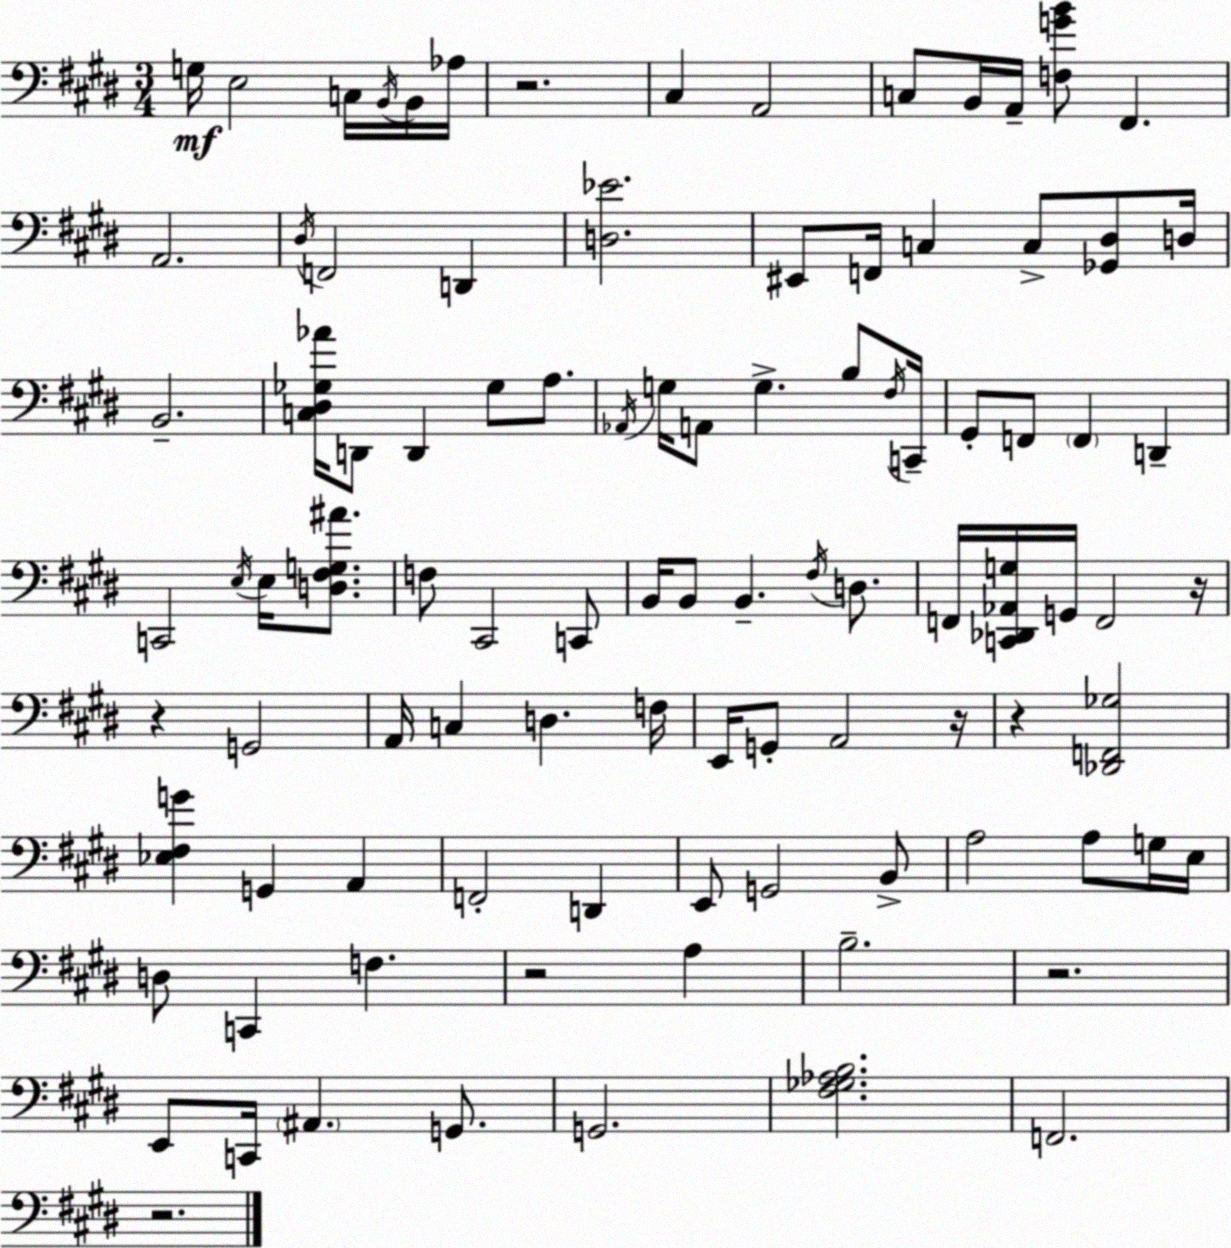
X:1
T:
M:3/4
L:1/8
K:E clef=bass
!mf!=G,/2 E,4 =C,/2 {/B,,/2} B,,/2 _A,/2 | z6 | C,2 A,,4 | =C, B,,/2 !tenuto!A,,/2 [=F,=GB] ^F,,3 |
A,,6 | {/D,/2} =F,,4 =D,,2 | [=D,_E]6 | ^E,, =F,,/2 =C,2 !accent!=C, [_G,,D,] =D,/2 |
!tenuto!B,,6 | [=C,D,_G,_A]/2 =D,, =D,,2 _G, =A,3/2 | {/_A,,/2} =G,/2 =A,, !accent!=G,3 B, {/F,/2} !tenuto!=C,,/2 | .G,, =F,, =F,,2 !tenuto!=D,,2 |
=C,,4 {/E,/2} E,/2 [=D,F,=G,^A]3/2 | =F, C,,4 =C,, | B,,/2 B,, !tenuto!B,,3 {/F,/2} =D,3/2 | =F,,/2 [=C,,_D,,_A,,=G,]/2 =G,,/2 =F,,4 z/2 |
z2 =G,,4 | A,,/2 =C,2 =D,3 =F,/2 | E,,/2 .=G,, A,,4 z/2 | z2 [_D,,=F,,_G,]4 |
[_E,F,=G]2 =G,,2 A,,2 | .=F,,4 =D,,2 | E,, =G,,4 !accent!B,, | A,4 A, =G,/2 E,/2 |
=D, =C,,2 =F,3 | z4 A,2 | !tenuto!B,6 | z6 |
E,, =C,,/2 ^A,,3 =G,,3/2 | =G,,6 | [F,_G,_A,B,]6 | =F,,6 |
z6 |]